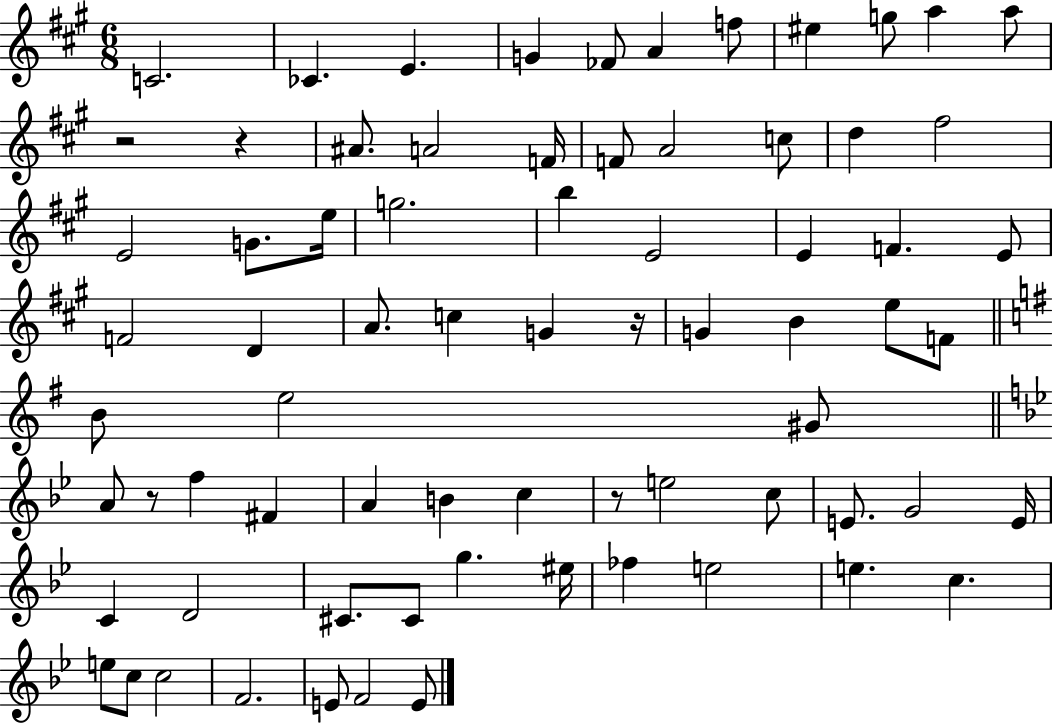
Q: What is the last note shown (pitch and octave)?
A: E4